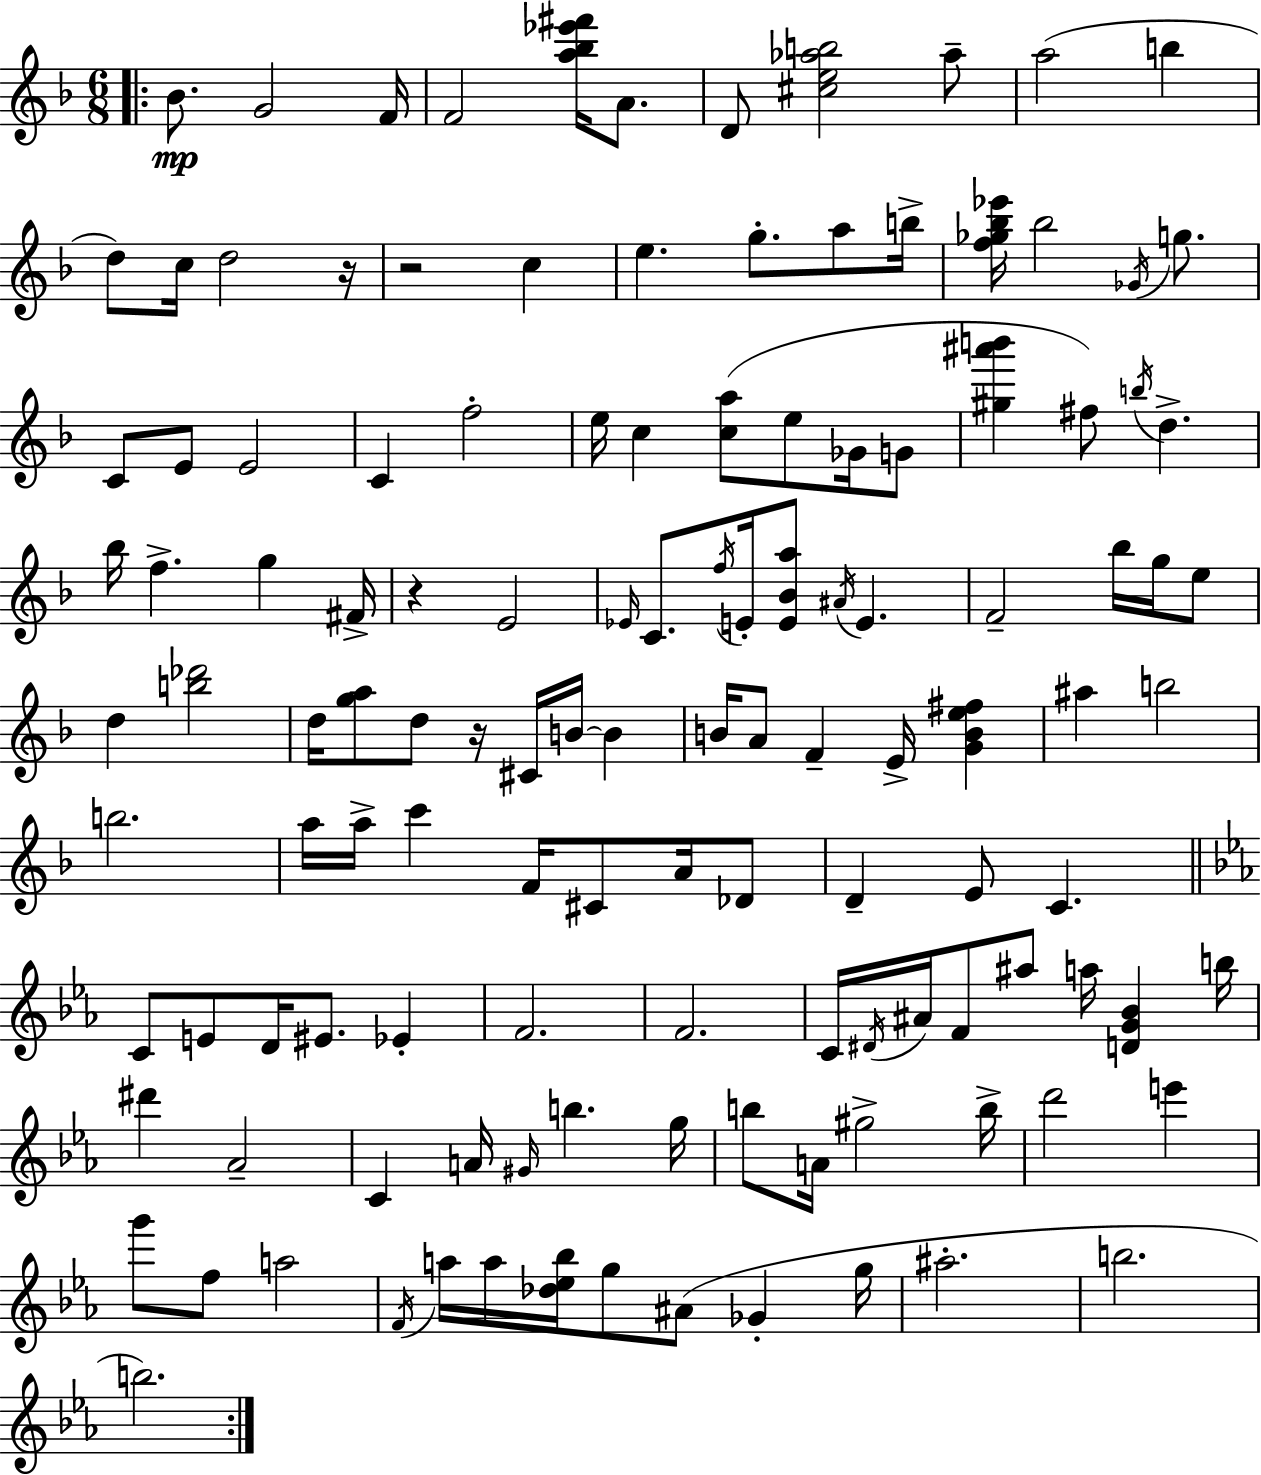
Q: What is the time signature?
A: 6/8